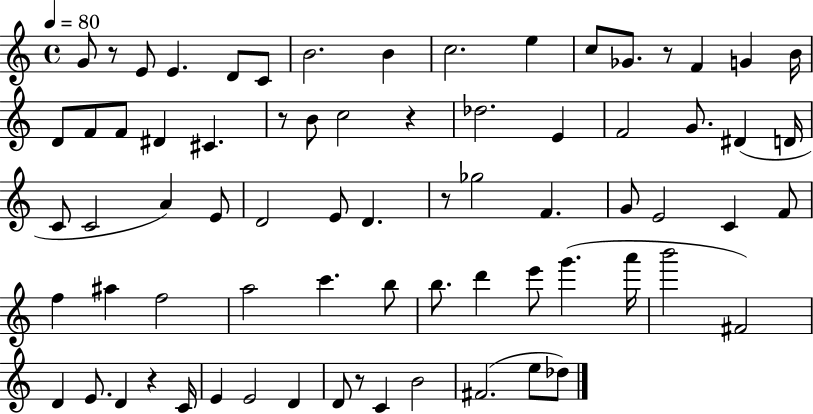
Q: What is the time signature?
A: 4/4